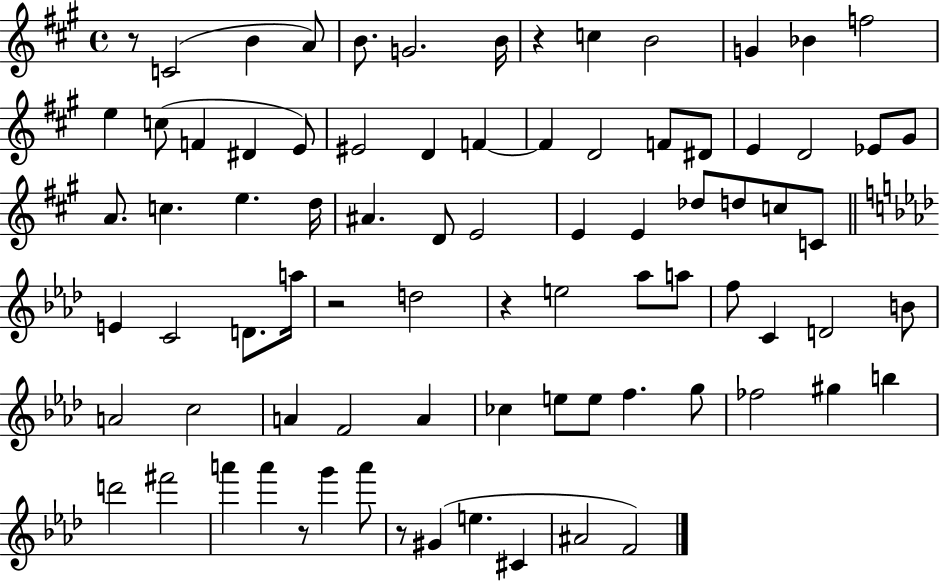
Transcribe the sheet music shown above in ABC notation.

X:1
T:
M:C
L:1/8
K:A
z (=C4 B2 A) | B3/2 =G6 B/2 | z2 =c2 B4 | =G2 _B2 =f4 |
e2 (=c =F2 ^D2 E) | ^E4 D2 =F2- | =F2 D4 =F ^D | E2 D4 _E G |
A3/2 =c3 e3 d/2 | ^A3 D E4 | E2 E2 _d =d =c =C ||
K:Fm
=E2 C4 =D3/2 =a/2 | z4 =d4 | z2 =e4 a =a | f C2 =D4 =B |
=A4 c4 | =A2 F4 =A2 | _c2 =e =e f3 g | _f4 ^g2 =b2 |
=d'4 ^f'4 | =a'2 =a'2 z g'2 =a' | z (^G2 =e3 ^C2 | ^A4 F4) |]